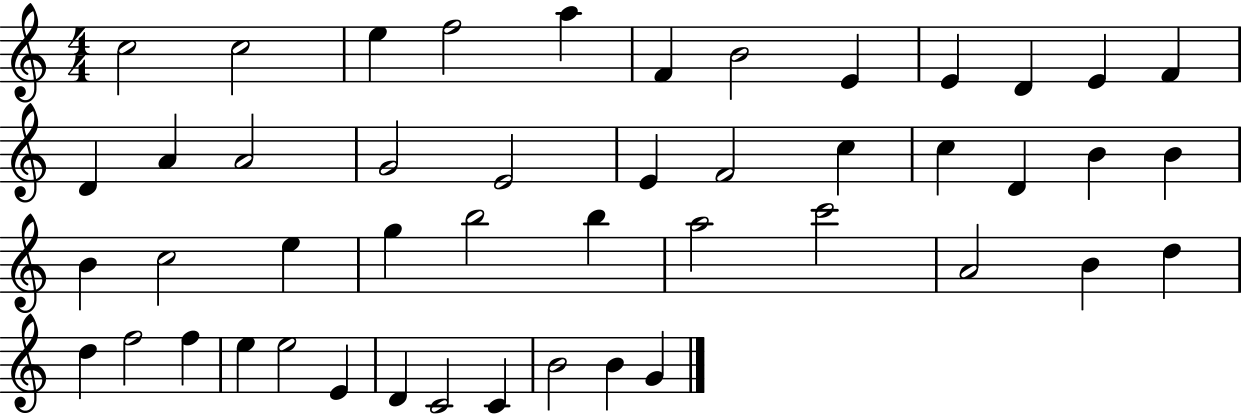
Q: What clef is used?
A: treble